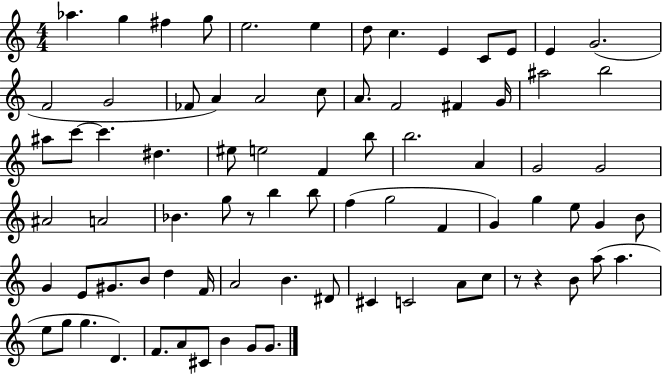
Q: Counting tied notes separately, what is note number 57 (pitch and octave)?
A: F4